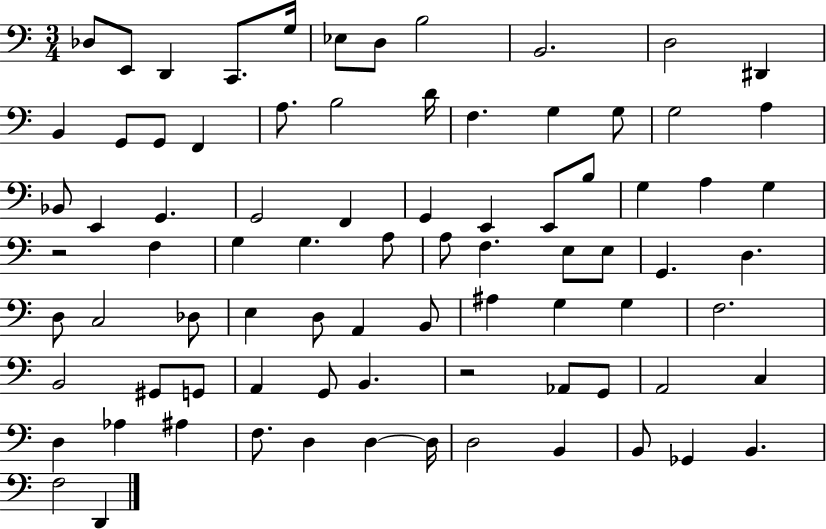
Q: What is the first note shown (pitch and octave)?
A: Db3